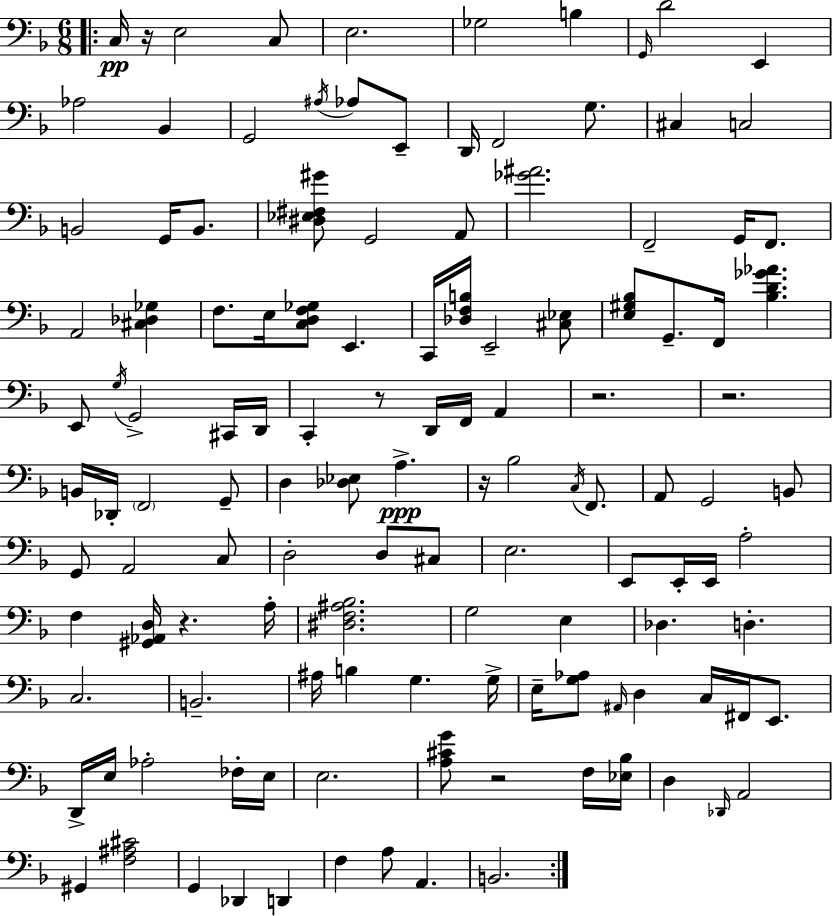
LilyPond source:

{
  \clef bass
  \numericTimeSignature
  \time 6/8
  \key d \minor
  \repeat volta 2 { \bar ".|:" c16\pp r16 e2 c8 | e2. | ges2 b4 | \grace { g,16 } d'2 e,4 | \break aes2 bes,4 | g,2 \acciaccatura { ais16 } aes8 e,8-- | d,16 f,2 g8. | cis4 c2 | \break b,2 g,16 b,8. | <dis ees fis gis'>8 g,2 a,8 | <ges' ais'>2. | f,2-- g,16 f,8. | \break a,2 <cis des ges>4 | f8. e16 <c d f ges>8 e,4. | c,16 <des f b>16 e,2-- <cis ees>8 | <e gis bes>8 g,8.-- f,16 <bes d' ges' aes'>4. | \break e,8 \acciaccatura { g16 } g,2-> cis,16 d,16 | c,4-. r8 d,16 f,16 a,4 | r2. | r2. | \break b,16 des,16-. \parenthesize f,2 g,8-- | d4 <des ees>8 a4.->\ppp | r16 bes2 \acciaccatura { c16 } f,8. | a,8 g,2 b,8 | \break g,8 a,2 c8 | d2-. d8 cis8 | e2. | e,8 e,16-. e,16 a2-. | \break f4 <gis, aes, d>16 r4. a16-. | <dis f ais bes>2. | g2 e4 | des4. d4.-. | \break c2. | b,2.-- | ais16 b4 g4. g16-> | e16-- <g aes>8 \grace { ais,16 } d4 c16 fis,16 e,8. | \break d,16-> e16 aes2-. fes16-. e16 | e2. | <a cis' g'>8 r2 f16 <ees bes>16 | d4 \grace { des,16 } a,2 | \break gis,4 <f ais cis'>2 | g,4 des,4 d,4 | f4 a8 a,4. | b,2. | \break }
}